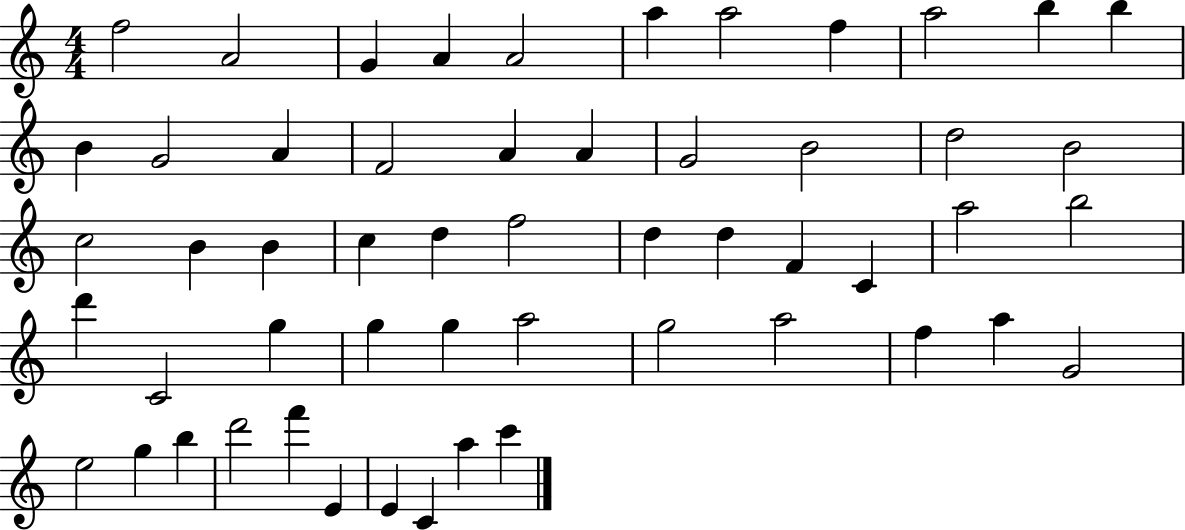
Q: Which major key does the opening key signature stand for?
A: C major